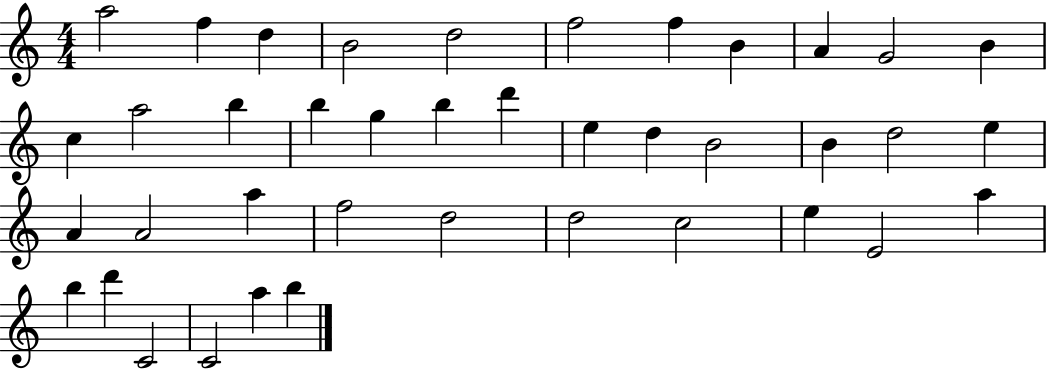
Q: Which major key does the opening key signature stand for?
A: C major